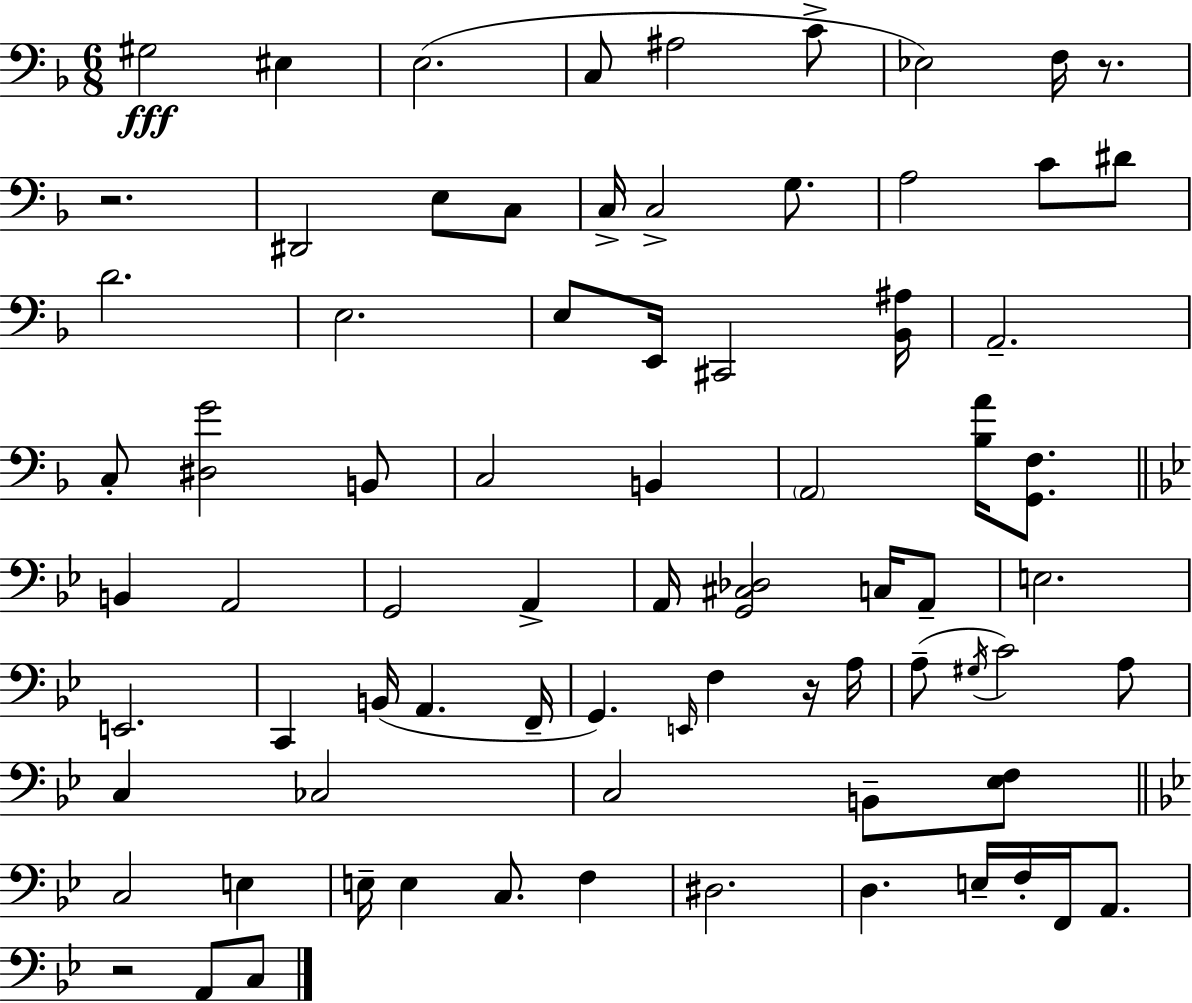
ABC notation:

X:1
T:
M:6/8
L:1/8
K:F clef=bass
!fff!^G,4 ^E,2 | (E,6 | C, ^A,4 !accent!C | _E,4) F,/2 z3/2 |
z6 | ^D,,4 E, C, | !accent!C,/2 !accent!C,4 G,3/2 | A,4 C ^D |
D6 | E,6 | E, E,,/2 ^C,,4 [B,,^A,]/2 | !tenuto!A,,6 |
.C, [^D,G]4 =B,, | C,4 =B,,2 | A,,4 [B,A]/2 [G,,F,]3/2 ||
K:Bb clef=bass
=B,,2 A,,4 | G,,4 !accent!A,,2 | A,,/2 [G,,^C,_D,]4 =C,/2 !tenuto!A,, | =E,6 |
=E,,6 | C,,2 (=B,,/2 A,,3 !tenuto!F,,/2 | G,,3) {=E,,/2} F,2 z/2 A,/2 | (!tenuto!A, {/^G,/2} C4) A, |
C,2 _C,4 | C,4 !tenuto!=B,, [E,F,] ||
K:Bb clef=bass
C,4 =E,2 | !tenuto!=E,/2 =E,2 C,3/2 F,2 | ^D,6 | D,3 !tenuto!=E,/2 .F,/2 F,,/2 A,,3/2 |
z4 A,, C, |]